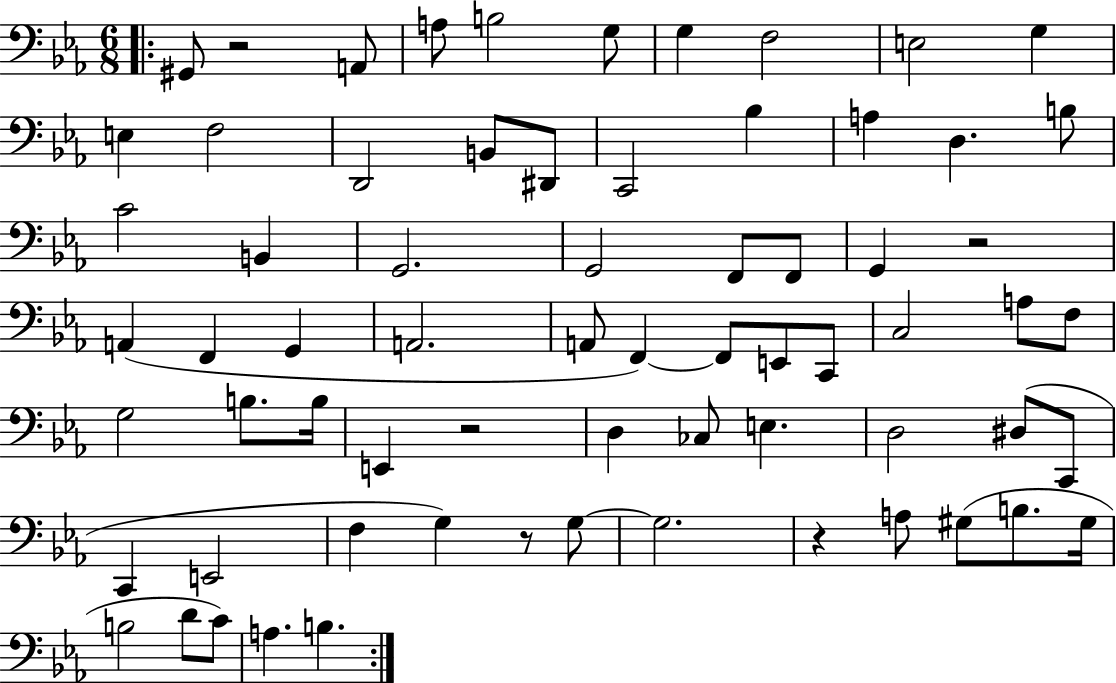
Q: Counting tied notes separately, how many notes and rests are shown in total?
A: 68